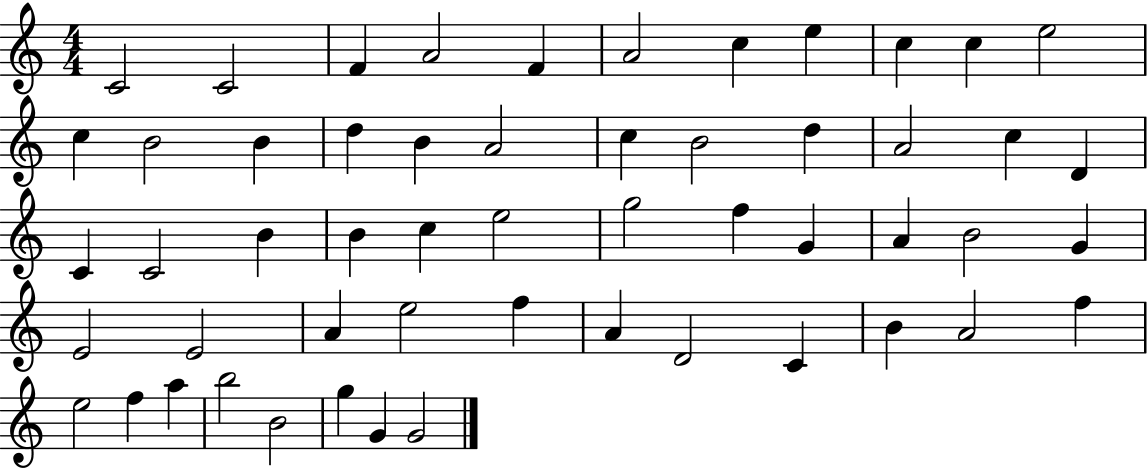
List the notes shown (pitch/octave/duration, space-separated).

C4/h C4/h F4/q A4/h F4/q A4/h C5/q E5/q C5/q C5/q E5/h C5/q B4/h B4/q D5/q B4/q A4/h C5/q B4/h D5/q A4/h C5/q D4/q C4/q C4/h B4/q B4/q C5/q E5/h G5/h F5/q G4/q A4/q B4/h G4/q E4/h E4/h A4/q E5/h F5/q A4/q D4/h C4/q B4/q A4/h F5/q E5/h F5/q A5/q B5/h B4/h G5/q G4/q G4/h